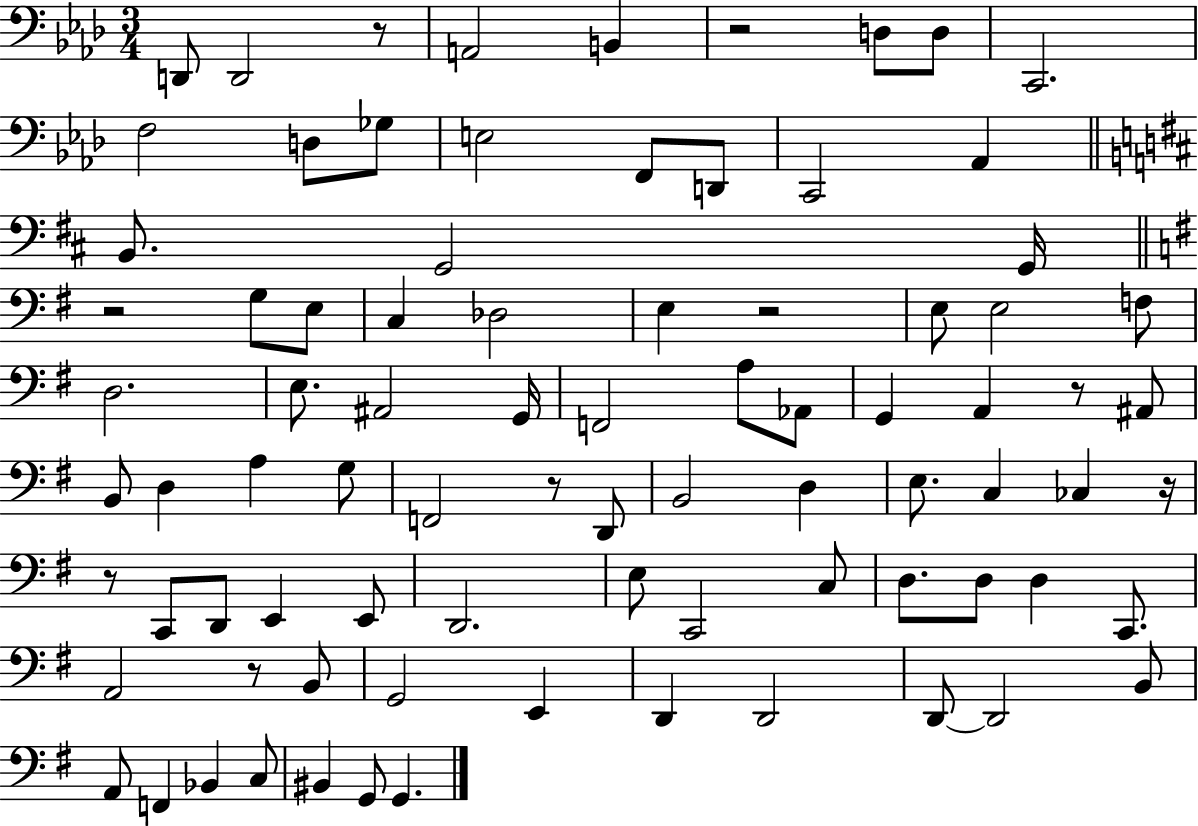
X:1
T:
M:3/4
L:1/8
K:Ab clef=bass
=D,, =D,,4 z | =A,,4 =B,,2 | z4 =D, =D, | C,,6 |
F,4 =D, _G, | =E,4 F,, =D,, | C,,4 A,,2 ||
K:Bm clef=bass
B,,3/2 G,,4 G,,/2 ||
K:Em clef=bass
z4 G, E, | C,2 _D,4 | E,2 z4 | E, E,4 =F, |
D,6 | E,3/2 ^A,,4 G,,/2 | =F,,4 A, _A,, | G,,2 A,,2 z ^A,, |
B,, D,2 A,2 G, | =F,,4 z D,, | B,,4 D,2 | E,3/2 C,2 _C,2 z/2 |
z C,, D,, E,,2 E,, | D,,6 | E, C,,4 C, | D,3/2 D, D,2 C,,3/2 |
A,,4 z B,, | G,,4 E,,2 | D,,2 D,,4 | D,,- D,,4 B,, |
A,, =F,,2 _B,,2 C, | ^B,,2 G,, G,,3 |]